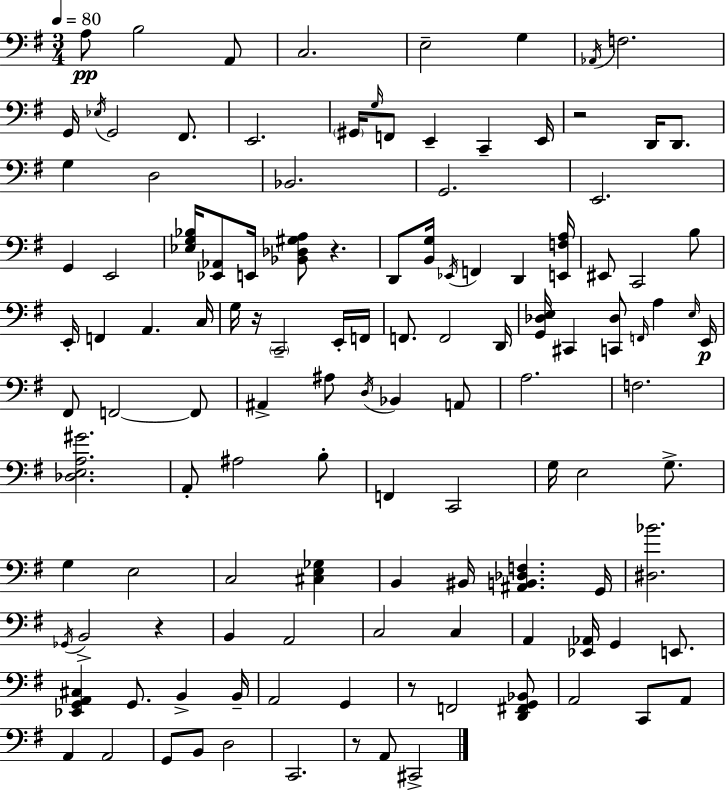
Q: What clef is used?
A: bass